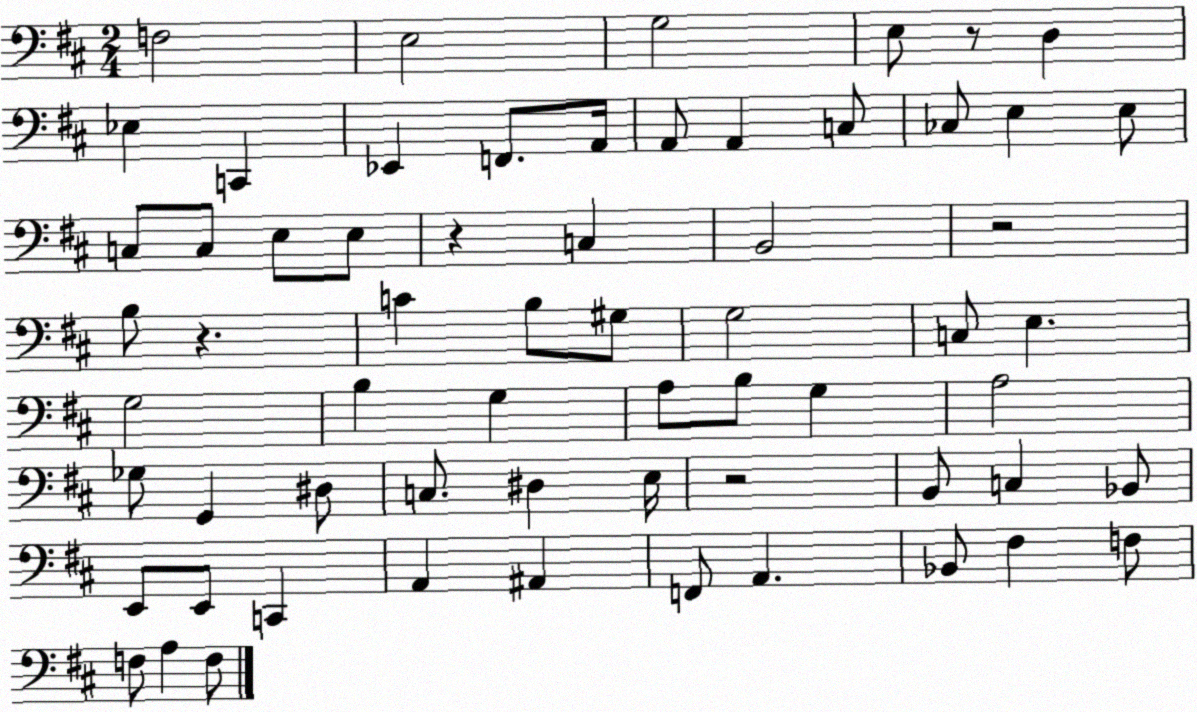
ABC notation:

X:1
T:
M:2/4
L:1/8
K:D clef=bass
=F,4 | E,4 | G,4 | E, z D,2 |
_E,2 =C,,2 | _E,,2 =F,,3/2 A,,/2 | A,, A,,2 =C, | _C, E,2 E, |
=C, =C, E, E, | z2 =C,2 | B,,4 | z4 |
B, z3 | =C2 B, ^G, | G,4 | =C, E,3 |
G,4 | B,2 G,2 | A, B, G,2 | A,4 |
_G, =G,,2 ^D, | =C,3/2 ^D,2 E,/2 | z4 | B,, =C,2 _B,, |
E,, E,, =C,,2 | A,,2 ^A,,2 | =F,, A,,3 | _B,, F,2 =F, |
=F, A,2 =F, |]